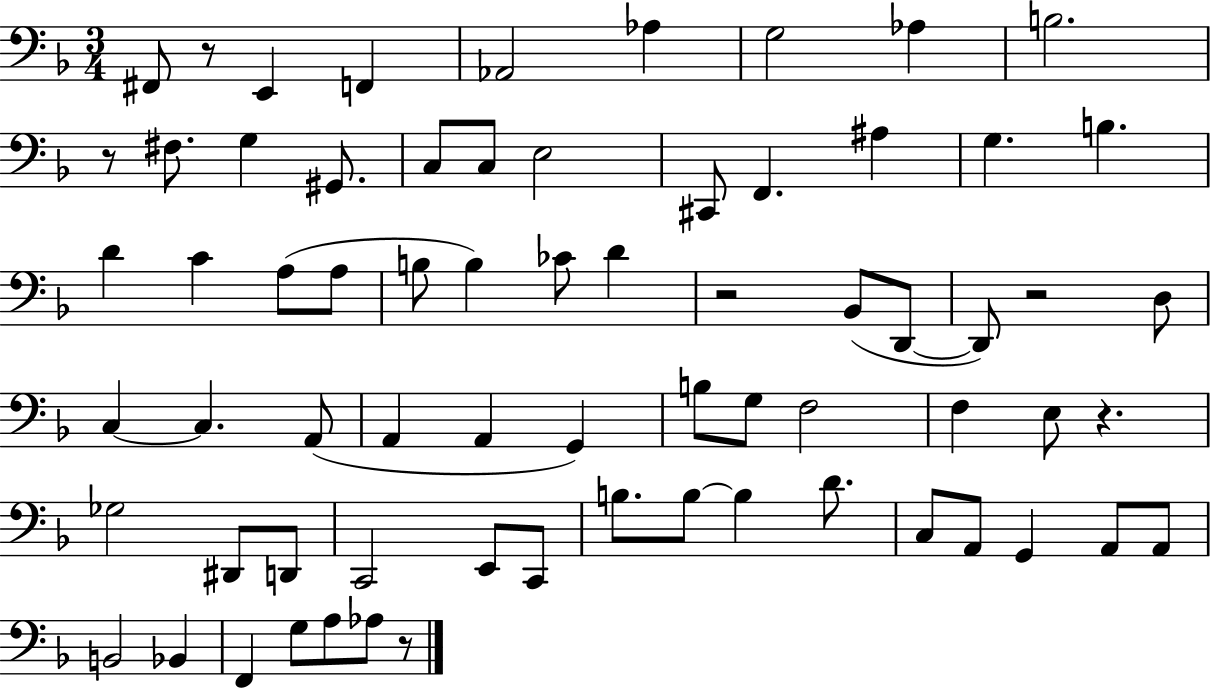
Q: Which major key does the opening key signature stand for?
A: F major